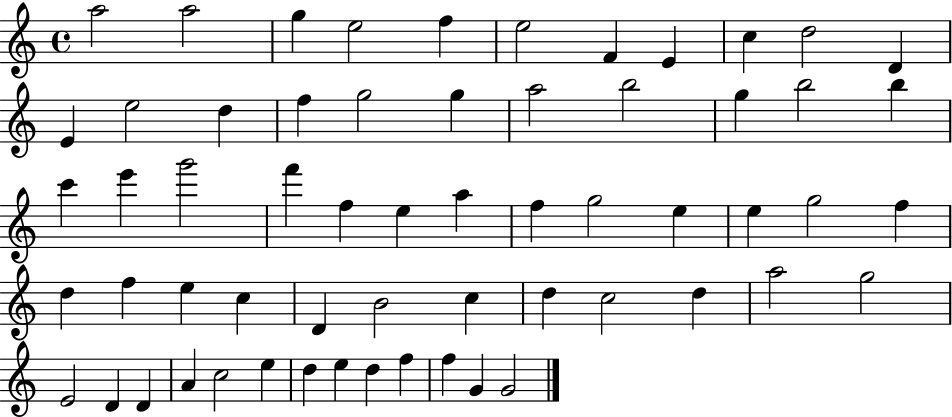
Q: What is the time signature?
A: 4/4